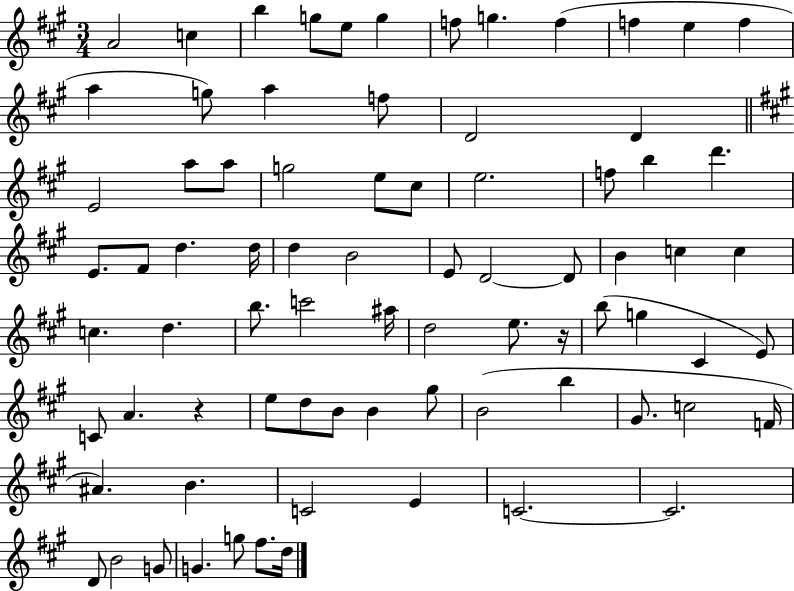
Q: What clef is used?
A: treble